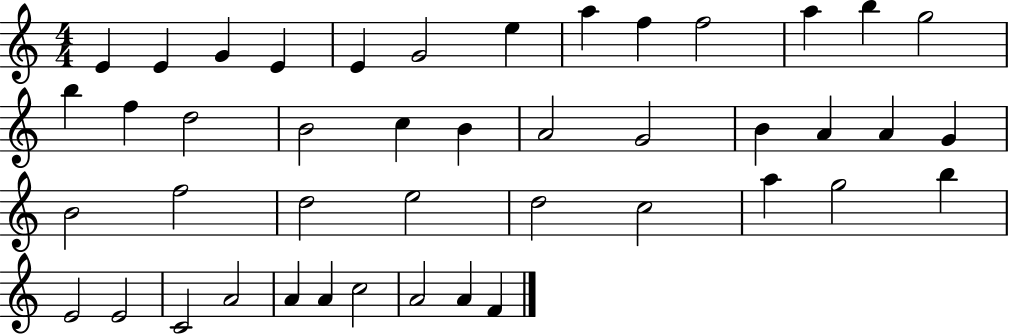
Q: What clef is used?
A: treble